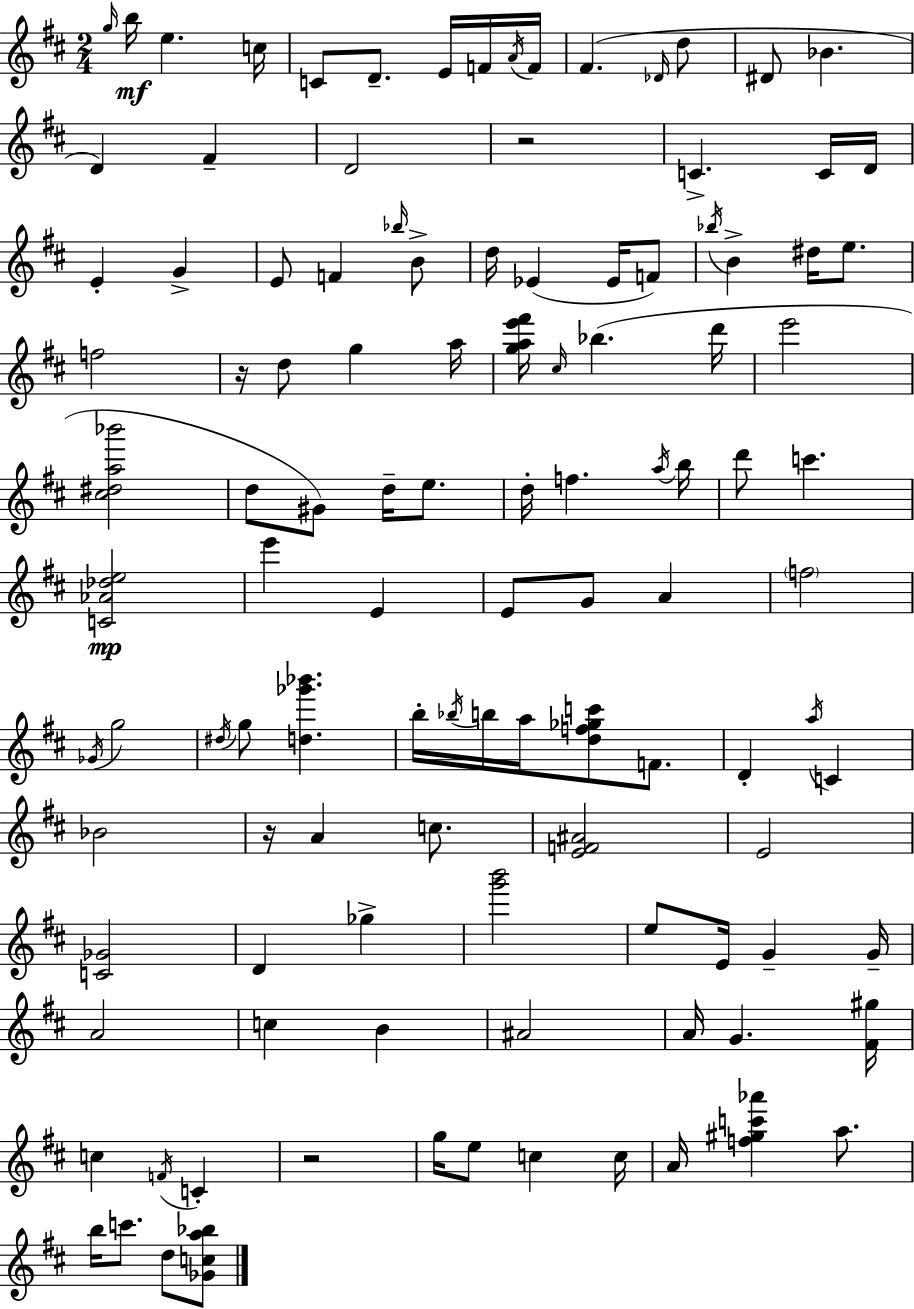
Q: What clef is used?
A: treble